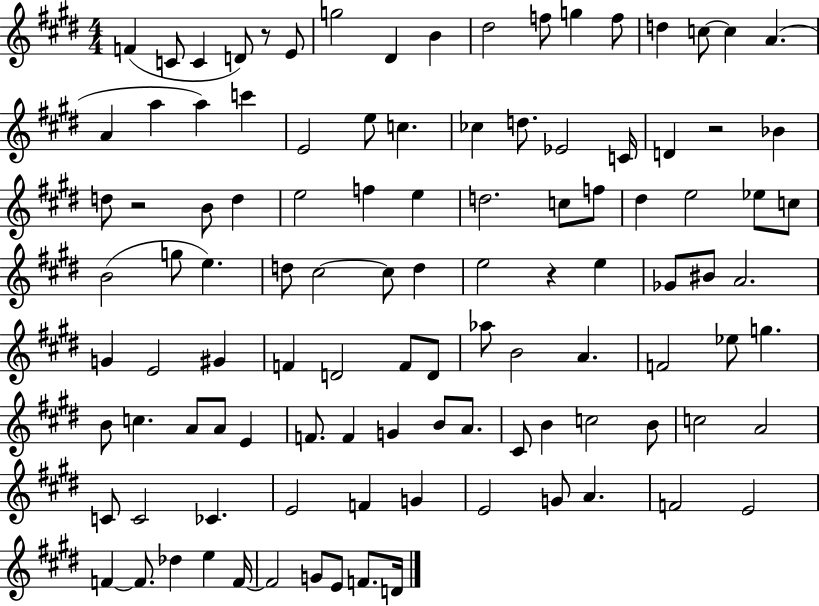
{
  \clef treble
  \numericTimeSignature
  \time 4/4
  \key e \major
  f'4( c'8 c'4 d'8) r8 e'8 | g''2 dis'4 b'4 | dis''2 f''8 g''4 f''8 | d''4 c''8~ c''4 a'4.( | \break a'4 a''4 a''4) c'''4 | e'2 e''8 c''4. | ces''4 d''8. ees'2 c'16 | d'4 r2 bes'4 | \break d''8 r2 b'8 d''4 | e''2 f''4 e''4 | d''2. c''8 f''8 | dis''4 e''2 ees''8 c''8 | \break b'2( g''8 e''4.) | d''8 cis''2~ cis''8 d''4 | e''2 r4 e''4 | ges'8 bis'8 a'2. | \break g'4 e'2 gis'4 | f'4 d'2 f'8 d'8 | aes''8 b'2 a'4. | f'2 ees''8 g''4. | \break b'8 c''4. a'8 a'8 e'4 | f'8. f'4 g'4 b'8 a'8. | cis'8 b'4 c''2 b'8 | c''2 a'2 | \break c'8 c'2 ces'4. | e'2 f'4 g'4 | e'2 g'8 a'4. | f'2 e'2 | \break f'4~ f'8. des''4 e''4 f'16~ | f'2 g'8 e'8 f'8. d'16 | \bar "|."
}